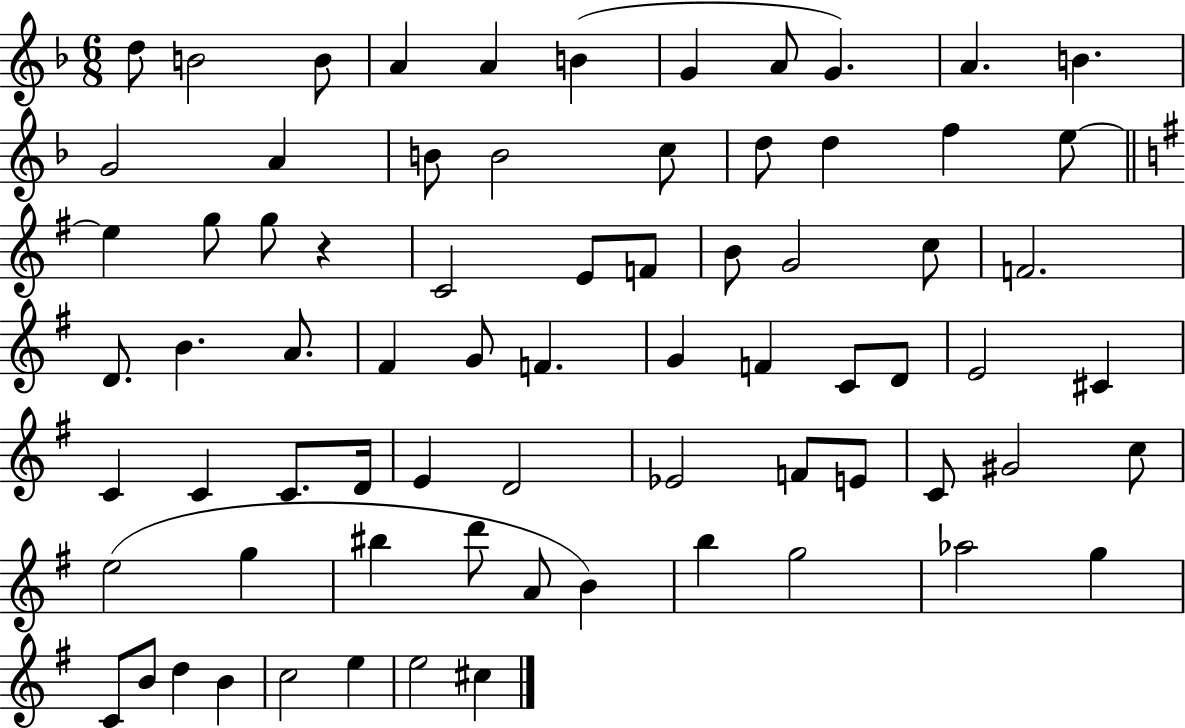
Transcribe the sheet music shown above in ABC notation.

X:1
T:
M:6/8
L:1/8
K:F
d =B4 =B | A2 A2 (=B2 | G2 A G3) | A3 =B3 |
G4 A2 | =B =B4 c | d d2 f2 e- ||
K:G
e2 g g z2 | C4 E =F | B G4 c | =F6 |
D3/2 B3 A3/2 | F2 G =F3 | G2 =F2 C D | E4 ^C2 |
C2 C2 C3/2 D/2 | E2 D4 | _E4 =F =E | C ^G4 c |
(e4 g2 | ^b2 d' A =B2) | b2 g4 | _a4 g2 |
C B d2 B2 | c4 e2 | e4 ^c2 |]